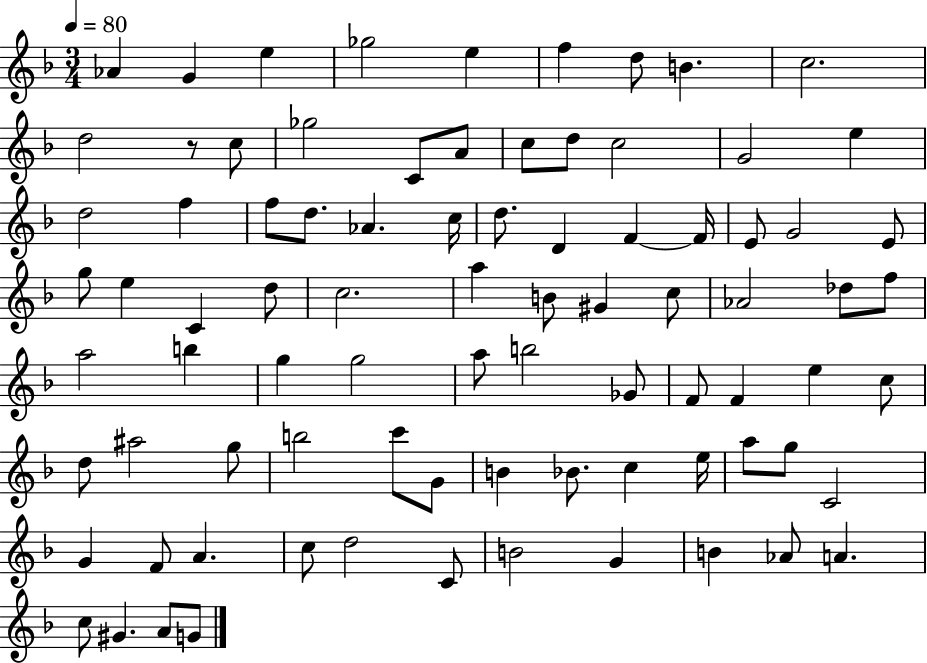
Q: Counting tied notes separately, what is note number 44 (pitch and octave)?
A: F5